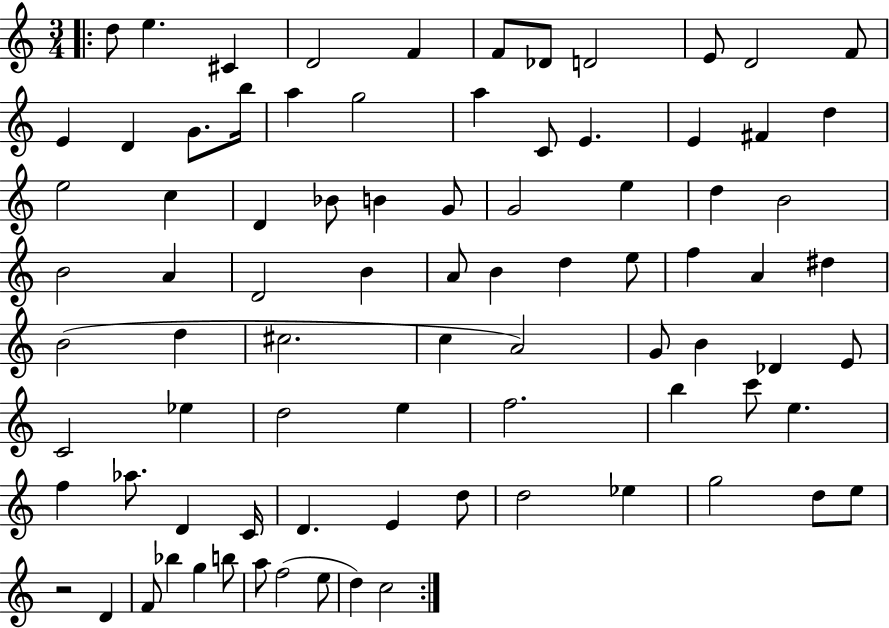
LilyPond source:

{
  \clef treble
  \numericTimeSignature
  \time 3/4
  \key c \major
  \repeat volta 2 { \bar ".|:" d''8 e''4. cis'4 | d'2 f'4 | f'8 des'8 d'2 | e'8 d'2 f'8 | \break e'4 d'4 g'8. b''16 | a''4 g''2 | a''4 c'8 e'4. | e'4 fis'4 d''4 | \break e''2 c''4 | d'4 bes'8 b'4 g'8 | g'2 e''4 | d''4 b'2 | \break b'2 a'4 | d'2 b'4 | a'8 b'4 d''4 e''8 | f''4 a'4 dis''4 | \break b'2( d''4 | cis''2. | c''4 a'2) | g'8 b'4 des'4 e'8 | \break c'2 ees''4 | d''2 e''4 | f''2. | b''4 c'''8 e''4. | \break f''4 aes''8. d'4 c'16 | d'4. e'4 d''8 | d''2 ees''4 | g''2 d''8 e''8 | \break r2 d'4 | f'8 bes''4 g''4 b''8 | a''8 f''2( e''8 | d''4) c''2 | \break }
}